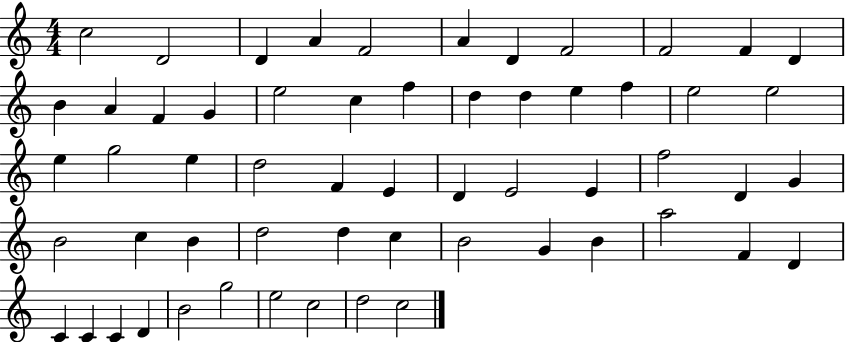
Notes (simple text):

C5/h D4/h D4/q A4/q F4/h A4/q D4/q F4/h F4/h F4/q D4/q B4/q A4/q F4/q G4/q E5/h C5/q F5/q D5/q D5/q E5/q F5/q E5/h E5/h E5/q G5/h E5/q D5/h F4/q E4/q D4/q E4/h E4/q F5/h D4/q G4/q B4/h C5/q B4/q D5/h D5/q C5/q B4/h G4/q B4/q A5/h F4/q D4/q C4/q C4/q C4/q D4/q B4/h G5/h E5/h C5/h D5/h C5/h